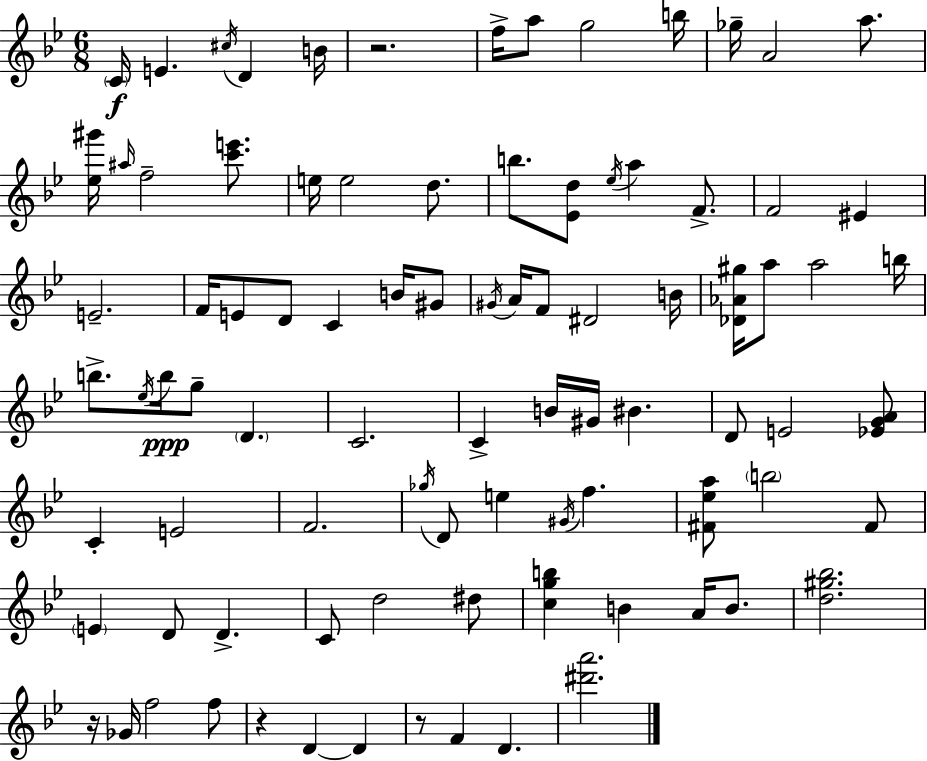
X:1
T:
M:6/8
L:1/8
K:Bb
!f!C/2 =E3 {/^c/2} D2 =B/2 | z6 | !accent!f/2 a g4 =b/2 | !tenuto!_g/2 A4 a3/2 |
[e^g']/2 {^a/2} !tenuto!f4 [c'=e']3/2 | =e/2 =e4 d3/2 | =b3/2 [Ed] {/e/2} a2 !accent!F3/2 | F4 ^E2 |
!tenuto!=E6 | F/2 =E D C2 =B/2 ^G | {/^G/2} A/2 F ^D4 =B/2 | [_D_A^g]/2 =a =a4 =b/2 |
!accent!=b3/2 {/e/2} !ppp!=b/2 !tenuto!g D3 | C6 | !accent!C2 =B/2 ^G/2 ^B3 | D =E4 [_EGA] |
.C2 =E4 | F6 | {/_g/2} D =e2 {/^G/2} f3 | [^Fea] =b4 ^F |
=E2 D !accent!D3 | C d4 ^d | [cg=b]2 =B2 A/2 =B3/2 | [d^gb]6 |
z/2 _G/2 f4 f | z2 D2- D2 | z F2 D3 | [^d'a']6 |]